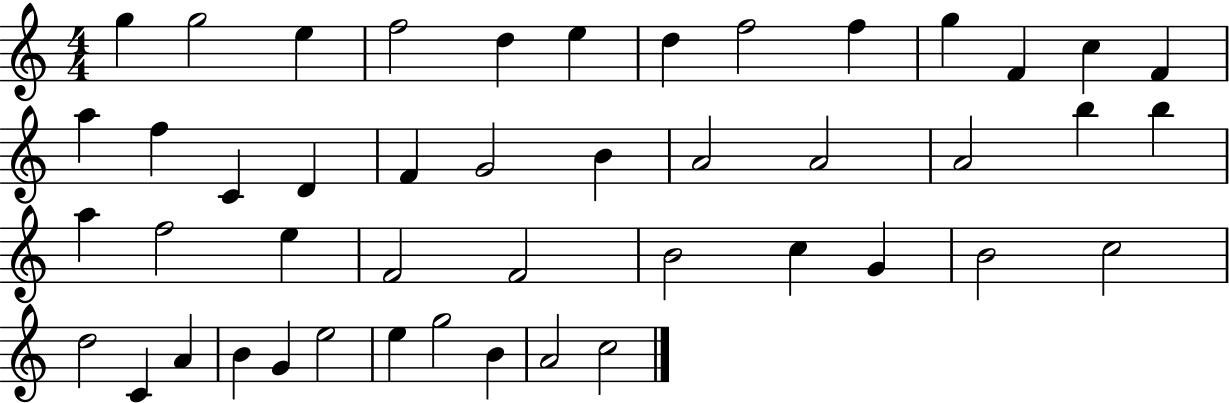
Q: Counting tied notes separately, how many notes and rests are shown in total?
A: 46